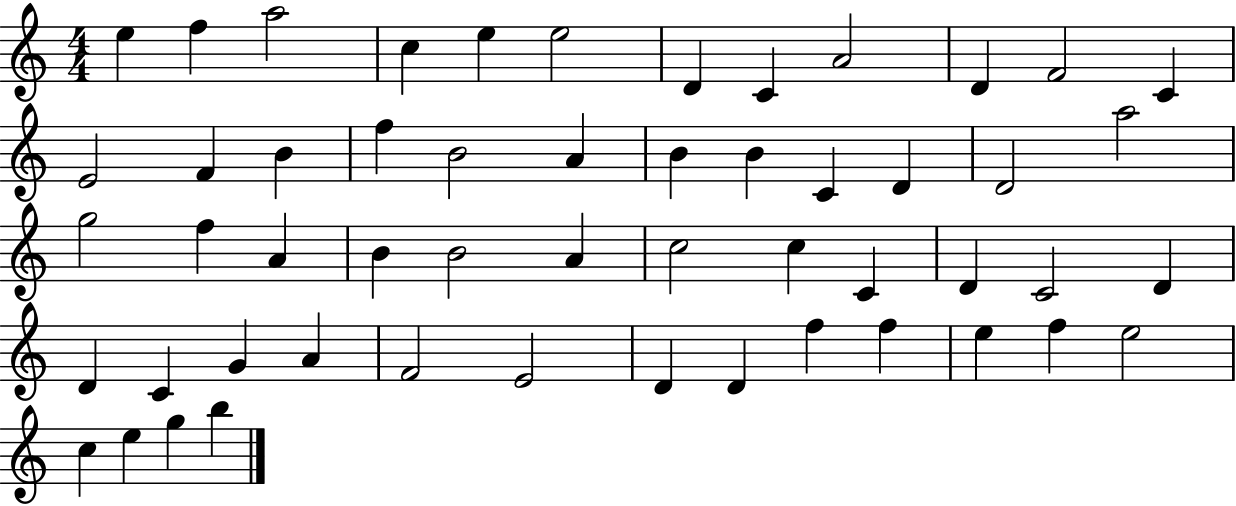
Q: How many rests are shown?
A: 0